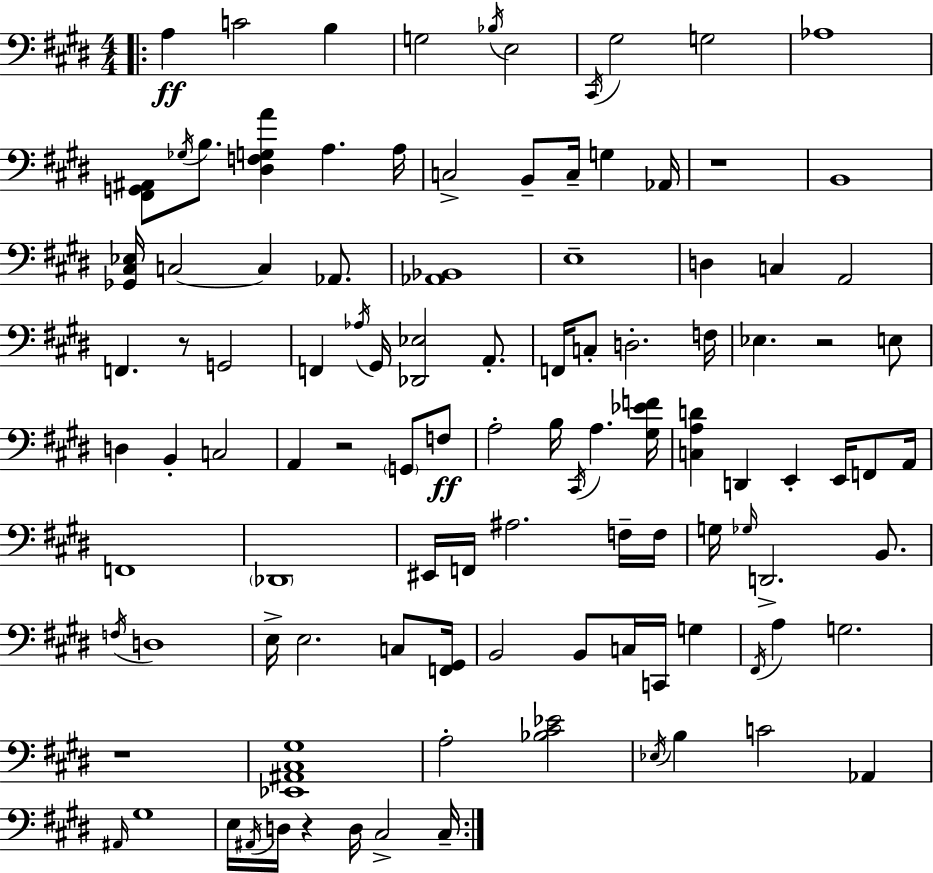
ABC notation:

X:1
T:
M:4/4
L:1/8
K:E clef=bass
|: !ff!A,2 =C4 B,2 | =G,4 {/_B,/2} E,4 | {/C,,/2} G,4 =G,4 | _A,8 |
[F,,=G,,^A,,] {/_G,/2} B,3/2 [D,=F,=G,=A]2 =A,3 =A,/2 | !accent!=C,4 !tenuto!B,, !tenuto!=C,/2 =G,2 _A,,/2 | z8 | B,,8 |
[_G,,C,_E,]/2 =C,4- =C,2 _A,,3/2 | [_A,,_B,,]8 | !tenuto!E,8 | =D,2 =C,2 A,,4 |
=F,,3 z =G,,4 | =F,,2 {/_A,/2} G,,/2 [_D,,_E,]4 .=A,,3/2 | =F,,/2 .=C, .=D,6 =F,/2 | _E,3 z4 =E, |
=D,2 .B,,2 =C,4 | A,,2 z4 =G,, !ff!=F, | .A,4 B,/2 {/C,,/2} A,3 [G,_E=F]/2 | [=C,A,=D]2 =D,,2 .E,,2 E,,/2 =F,, A,,/2 |
=F,,8 | _D,,8 | ^E,,/2 =F,,/2 ^A,6 !tenuto!=F,/2 =F,/2 | =G,/2 {_G,/2} !accent!=D,,6 B,,3/2 |
{/=F,/2} =D,8 | !accent!E,/2 E,6 =C, [=F,,G,,]/2 | B,,4 B,, =C,/2 =C,,/2 =G,2 | {/F,,/2} A,2 =G,6 |
z8 | [_E,,^A,,C,G,]8 | .A,4 [_B,C_E]4 | {/_E,/2} B,2 =C4 _A,,2 |
{^A,,/2} G,8 | E,/2 {/^A,,/2} =D,/2 z2 =D,/2 !accent!C,4 !tenuto!C,/2 :|